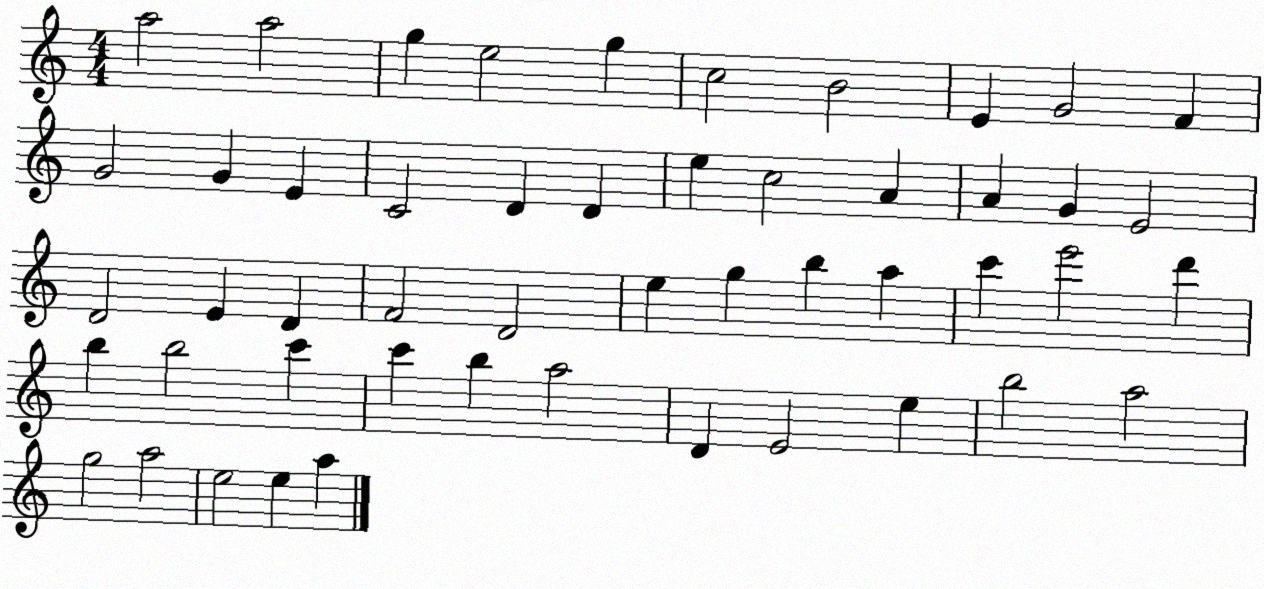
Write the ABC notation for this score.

X:1
T:
M:4/4
L:1/8
K:C
a4 a4 | g2 e4 g2 | c4 B4 | E2 G4 F2 |
G4 G2 E2 | C4 D2 D2 | e2 c4 A2 | A2 G2 E4 |
D4 E2 D2 | F4 D4 | e2 g2 b2 a2 | c'2 e'4 d'2 |
b2 b4 c'2 | c'2 b2 a4 | D2 E4 e2 | b4 a4 |
g4 a4 | e4 e2 a2 |]